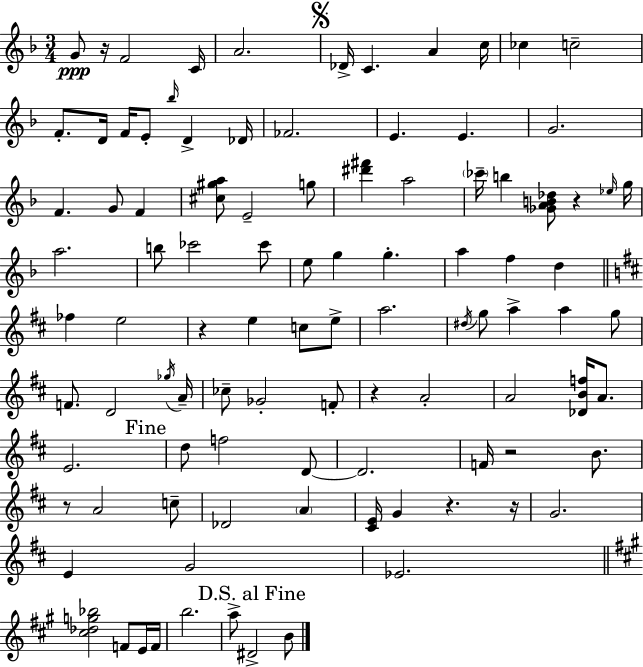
G4/e R/s F4/h C4/s A4/h. Db4/s C4/q. A4/q C5/s Cb5/q C5/h F4/e. D4/s F4/s E4/e {Bb5/s} D4/q Db4/s Fb4/h. E4/q. E4/q. G4/h. F4/q. G4/e F4/q [C#5,G#5,A5]/e E4/h G5/e [D#6,F#6]/q A5/h Cb6/s B5/q [Gb4,A4,B4,Db5]/e R/q {Eb5/s} G5/s A5/h. B5/e Cb6/h Cb6/e E5/e G5/q G5/q. A5/q F5/q D5/q Fb5/q E5/h R/q E5/q C5/e E5/e A5/h. {D#5/s} G5/e A5/q A5/q G5/e F4/e. D4/h {Gb5/s} A4/s Cb5/e Gb4/h F4/e R/q A4/h A4/h [Db4,B4,F5]/s A4/e. E4/h. D5/e F5/h D4/e D4/h. F4/s R/h B4/e. R/e A4/h C5/e Db4/h A4/q [C#4,E4]/s G4/q R/q. R/s G4/h. E4/q G4/h Eb4/h. [C#5,Db5,G5,Bb5]/h F4/e E4/s F4/s B5/h. A5/e D#4/h B4/e